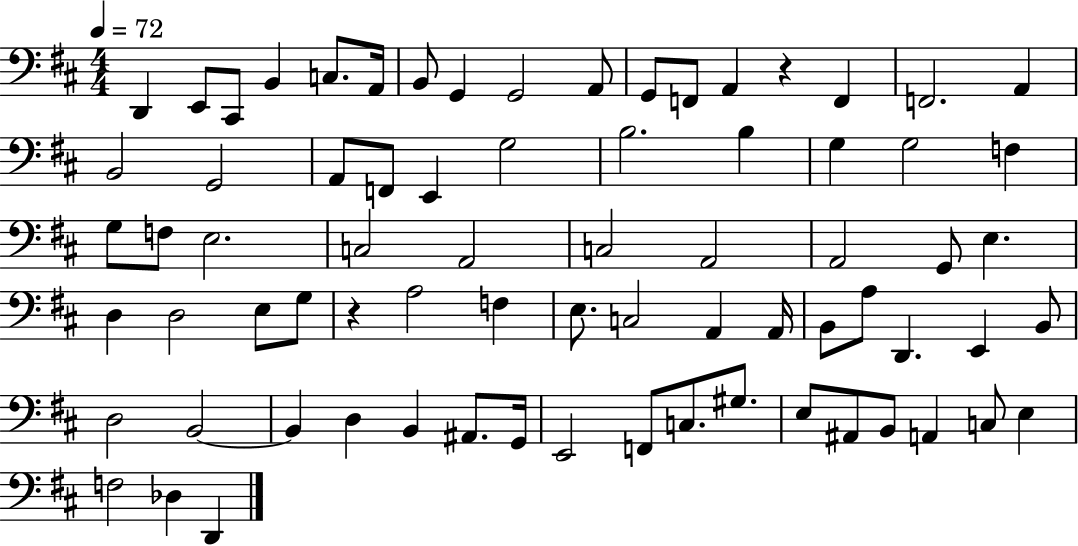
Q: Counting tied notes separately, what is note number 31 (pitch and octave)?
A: C3